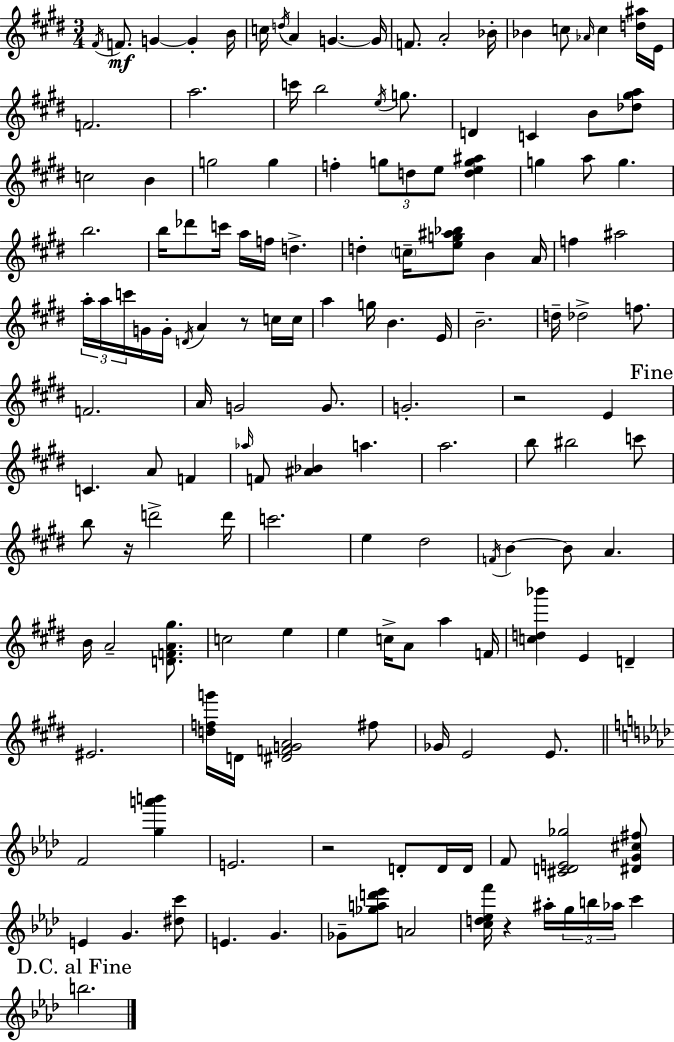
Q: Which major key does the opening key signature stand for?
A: E major